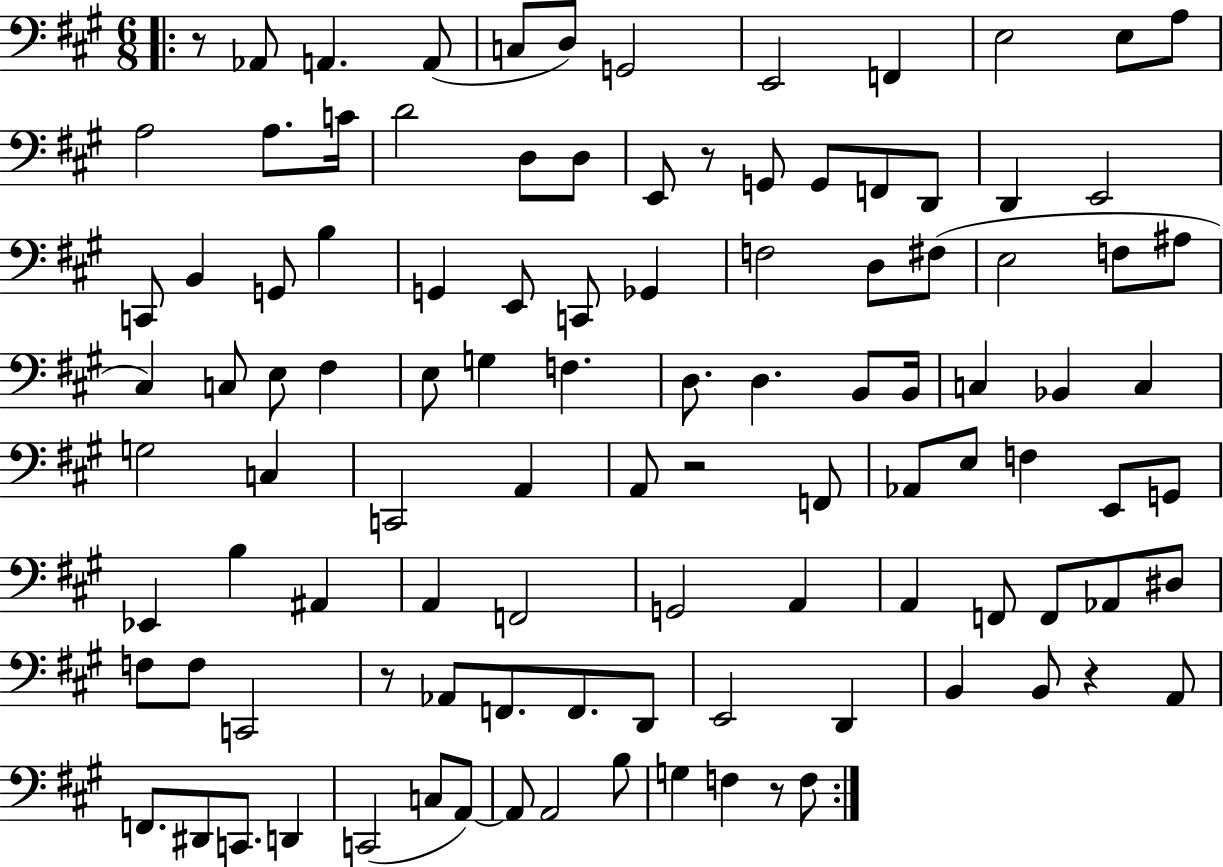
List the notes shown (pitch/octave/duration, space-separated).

R/e Ab2/e A2/q. A2/e C3/e D3/e G2/h E2/h F2/q E3/h E3/e A3/e A3/h A3/e. C4/s D4/h D3/e D3/e E2/e R/e G2/e G2/e F2/e D2/e D2/q E2/h C2/e B2/q G2/e B3/q G2/q E2/e C2/e Gb2/q F3/h D3/e F#3/e E3/h F3/e A#3/e C#3/q C3/e E3/e F#3/q E3/e G3/q F3/q. D3/e. D3/q. B2/e B2/s C3/q Bb2/q C3/q G3/h C3/q C2/h A2/q A2/e R/h F2/e Ab2/e E3/e F3/q E2/e G2/e Eb2/q B3/q A#2/q A2/q F2/h G2/h A2/q A2/q F2/e F2/e Ab2/e D#3/e F3/e F3/e C2/h R/e Ab2/e F2/e. F2/e. D2/e E2/h D2/q B2/q B2/e R/q A2/e F2/e. D#2/e C2/e. D2/q C2/h C3/e A2/e A2/e A2/h B3/e G3/q F3/q R/e F3/e